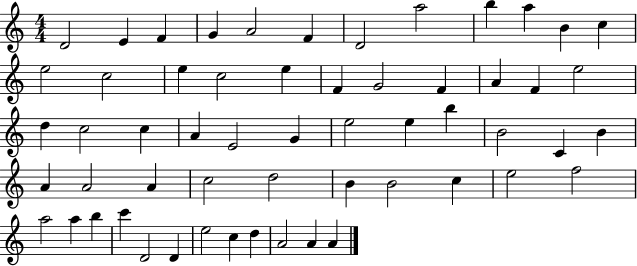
{
  \clef treble
  \numericTimeSignature
  \time 4/4
  \key c \major
  d'2 e'4 f'4 | g'4 a'2 f'4 | d'2 a''2 | b''4 a''4 b'4 c''4 | \break e''2 c''2 | e''4 c''2 e''4 | f'4 g'2 f'4 | a'4 f'4 e''2 | \break d''4 c''2 c''4 | a'4 e'2 g'4 | e''2 e''4 b''4 | b'2 c'4 b'4 | \break a'4 a'2 a'4 | c''2 d''2 | b'4 b'2 c''4 | e''2 f''2 | \break a''2 a''4 b''4 | c'''4 d'2 d'4 | e''2 c''4 d''4 | a'2 a'4 a'4 | \break \bar "|."
}